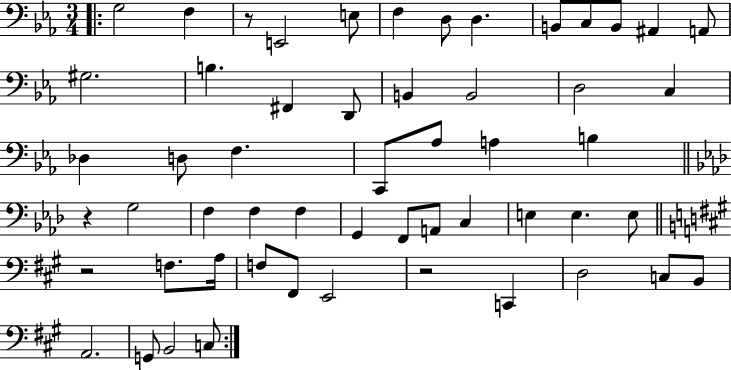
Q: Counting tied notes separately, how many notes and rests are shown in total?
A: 55